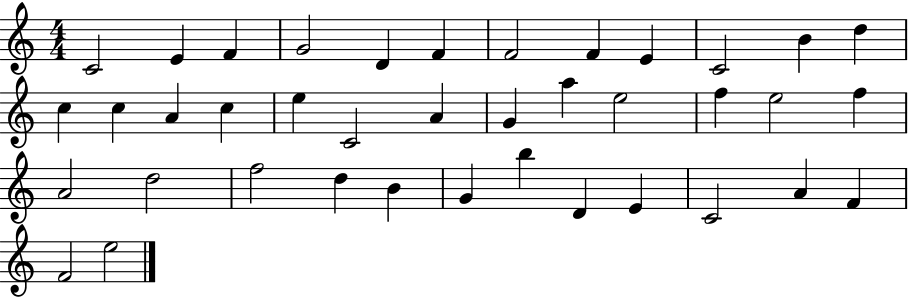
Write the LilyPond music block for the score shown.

{
  \clef treble
  \numericTimeSignature
  \time 4/4
  \key c \major
  c'2 e'4 f'4 | g'2 d'4 f'4 | f'2 f'4 e'4 | c'2 b'4 d''4 | \break c''4 c''4 a'4 c''4 | e''4 c'2 a'4 | g'4 a''4 e''2 | f''4 e''2 f''4 | \break a'2 d''2 | f''2 d''4 b'4 | g'4 b''4 d'4 e'4 | c'2 a'4 f'4 | \break f'2 e''2 | \bar "|."
}